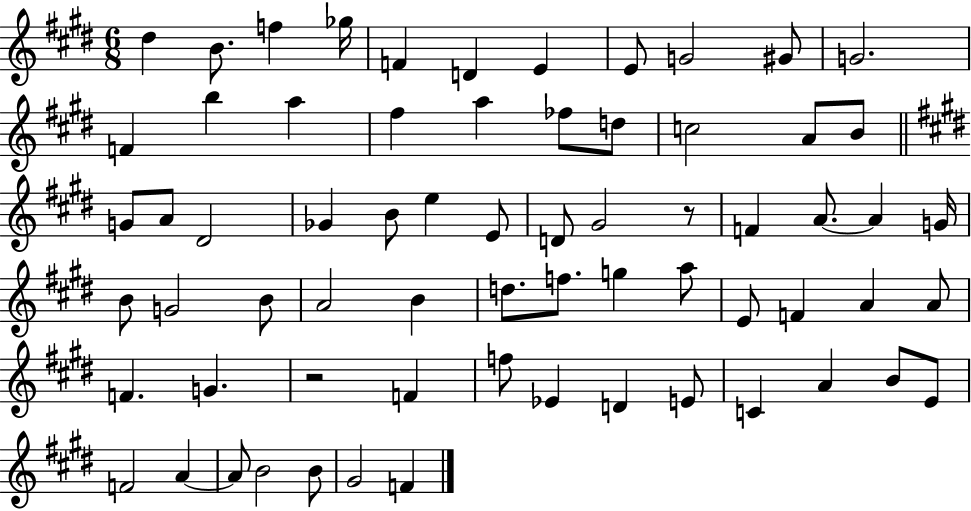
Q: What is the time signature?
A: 6/8